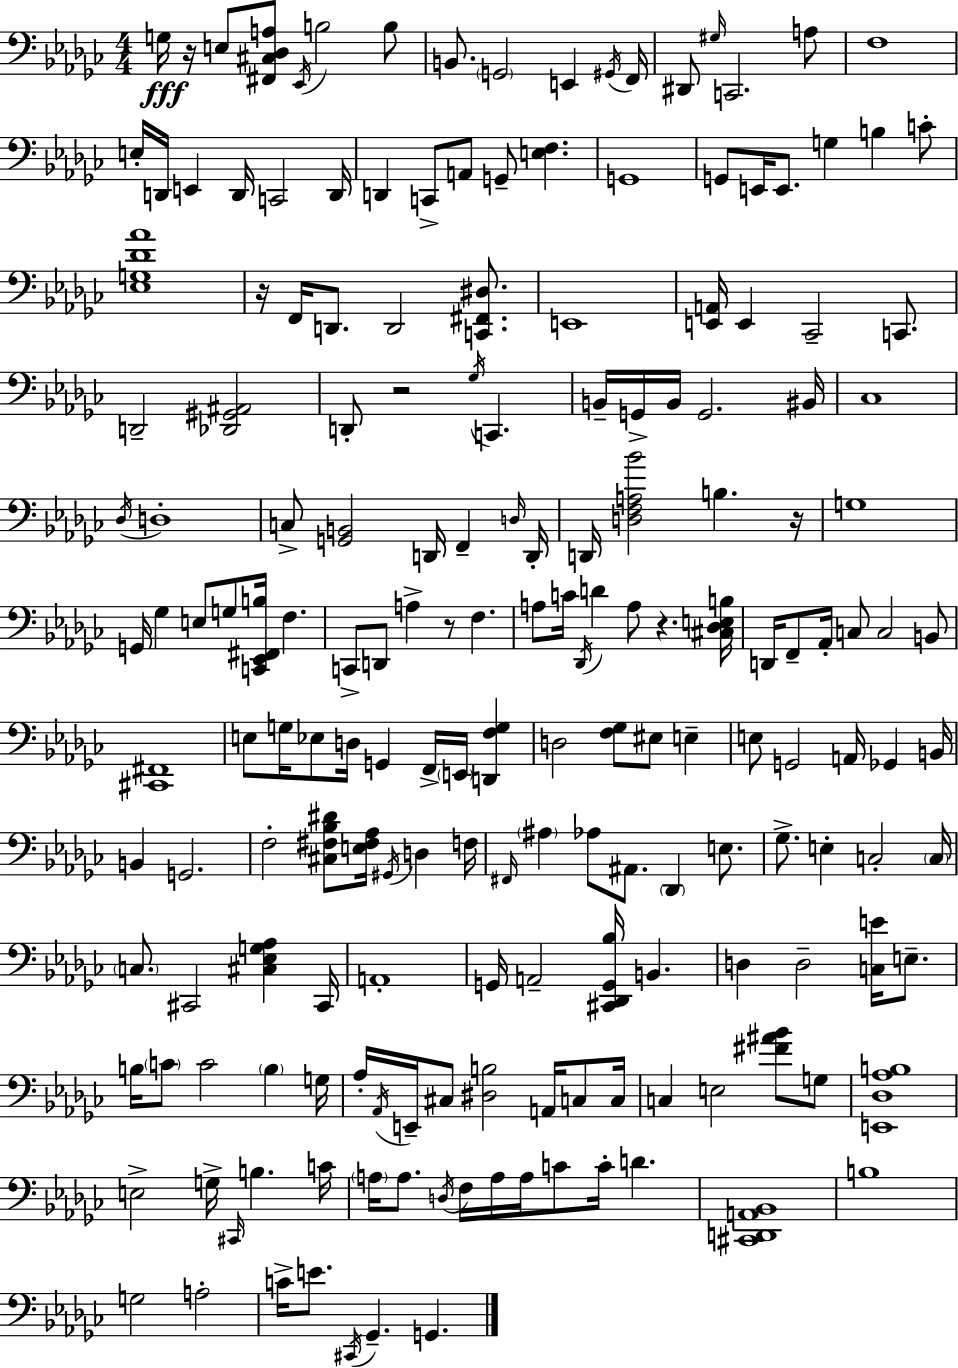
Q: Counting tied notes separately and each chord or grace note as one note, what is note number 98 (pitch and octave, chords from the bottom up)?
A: [D2,F3,G3]